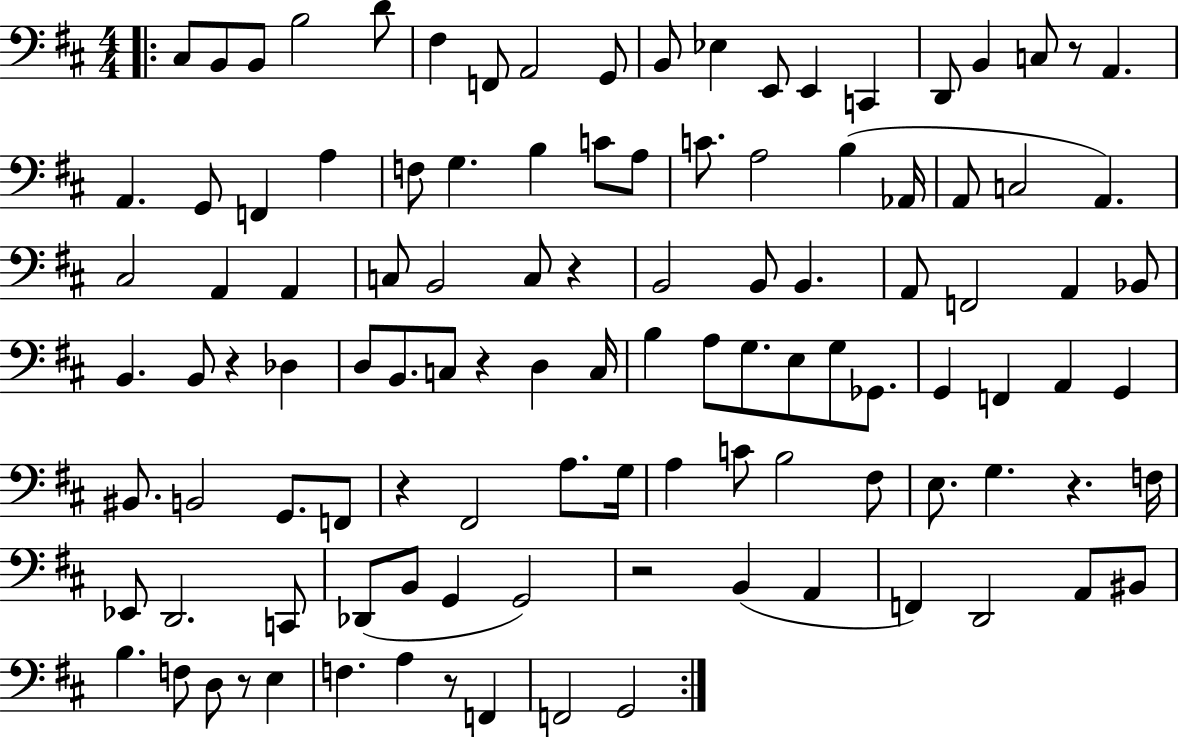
X:1
T:
M:4/4
L:1/8
K:D clef=bass
|: C, B,, B,, B,4 D | F,2 =F,, A,,4 G,, | B,, _E,2 =E,, =E,,2 =C,,2 | D,, B,,2 =C, z A,,3 |
A,,3 G,, =F,,2 A,2 | =F, G,3 B,2 =C A, | =C3/2 A,4 (B,2 _A,,/2 | A,, =C,4 A,,3) |
C,4 A,,2 A,,2 | =C, B,,4 =C, z2 | B,,4 B,, B,,3 | A,, =F,,4 A,,2 _B,, |
B,,3 B,, z2 _D,2 | D, B,,3/2 =C, z2 D,2 =C,/2 | B,2 A, G,3/2 E, G, _G,,3/2 | G,,2 =F,,2 A,,2 G,,2 |
^B,,3/2 =B,,4 G,,3/2 =F,, | z2 F,,4 A,3/2 G,/2 | A,2 =C B,4 F, | E,3/2 G,3 z3 =F,/2 |
_E,, D,,6 =C,, | (_D,, B,, G,,2 G,,4) | z4 (B,,2 A,,2 | =F,,2) D,,4 A,, ^B,, |
B,3 =F, D, z E,2 | =F,3 A,2 z =F,,2 | =F,,4 G,,4 :|